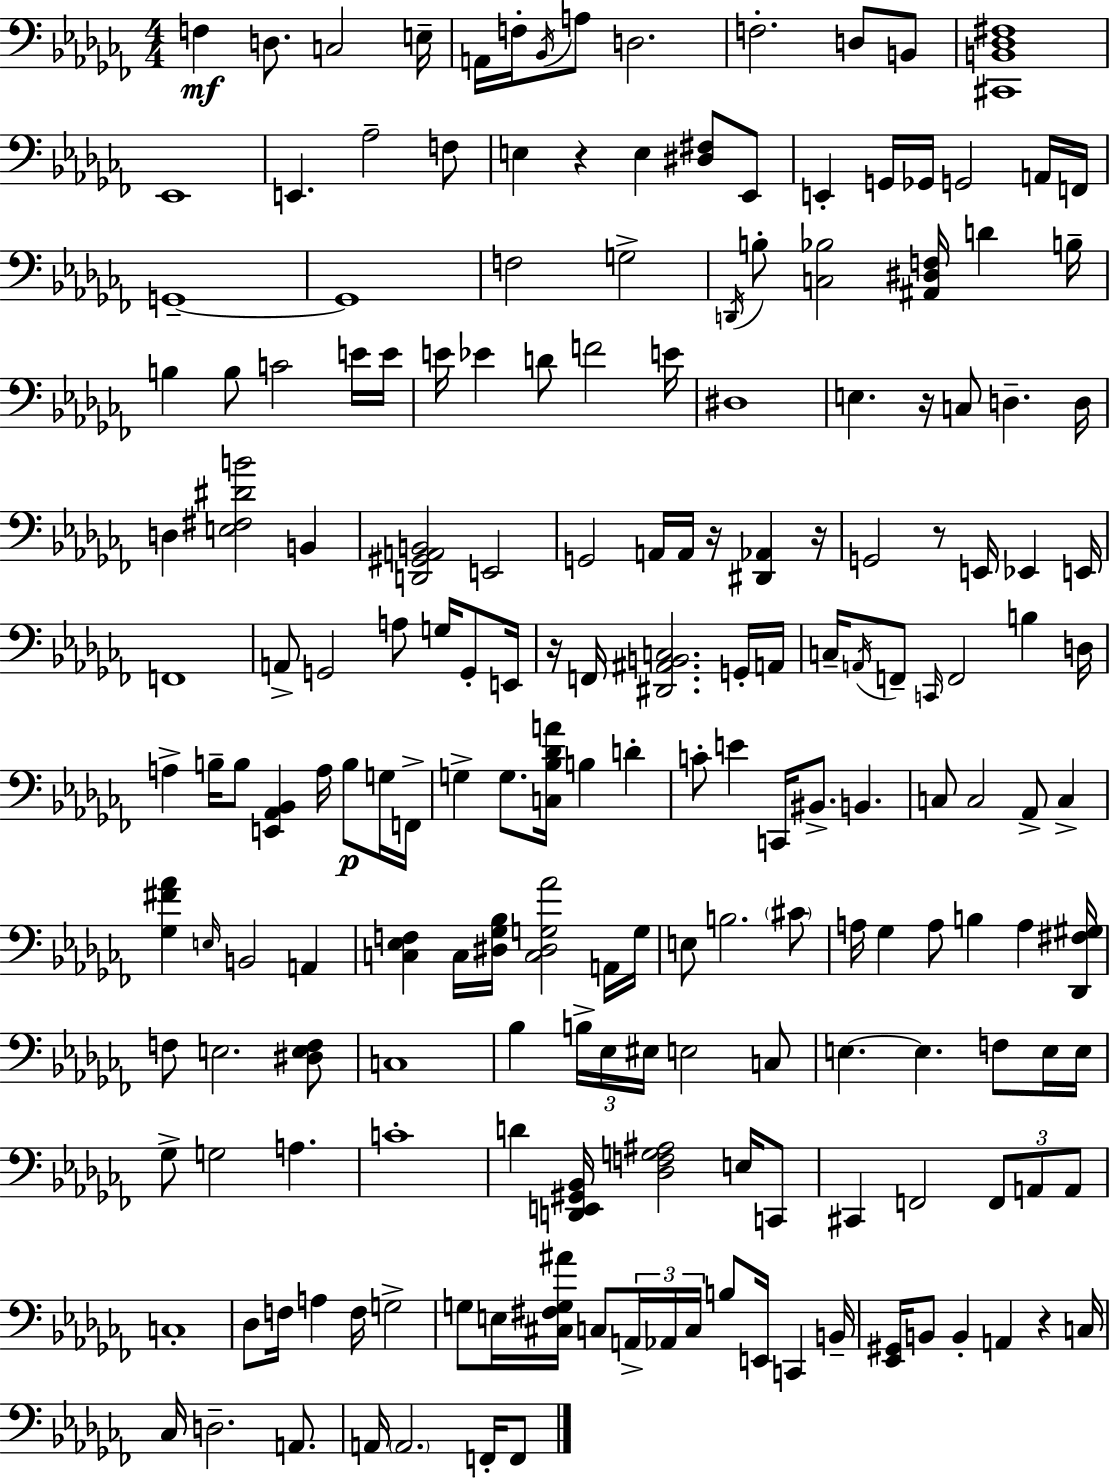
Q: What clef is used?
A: bass